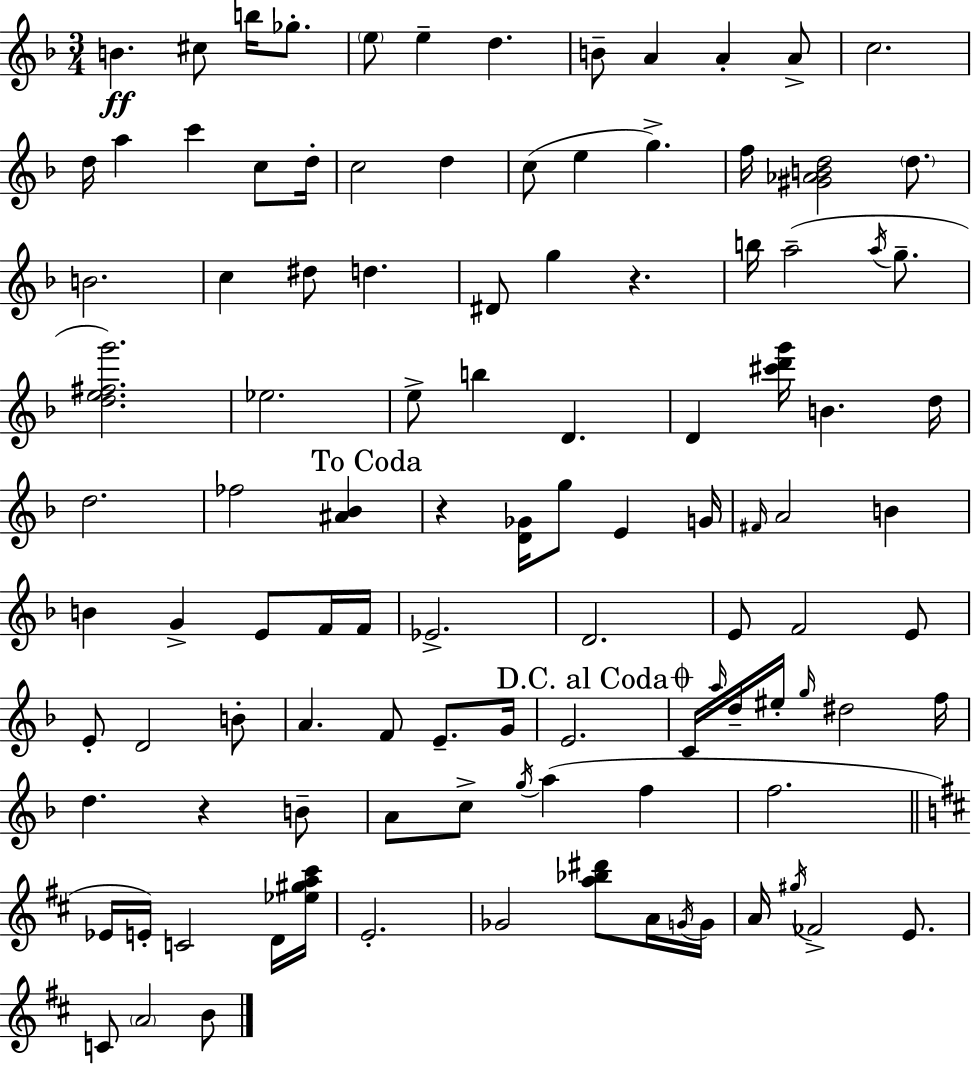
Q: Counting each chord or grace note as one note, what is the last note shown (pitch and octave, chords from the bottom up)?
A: B4